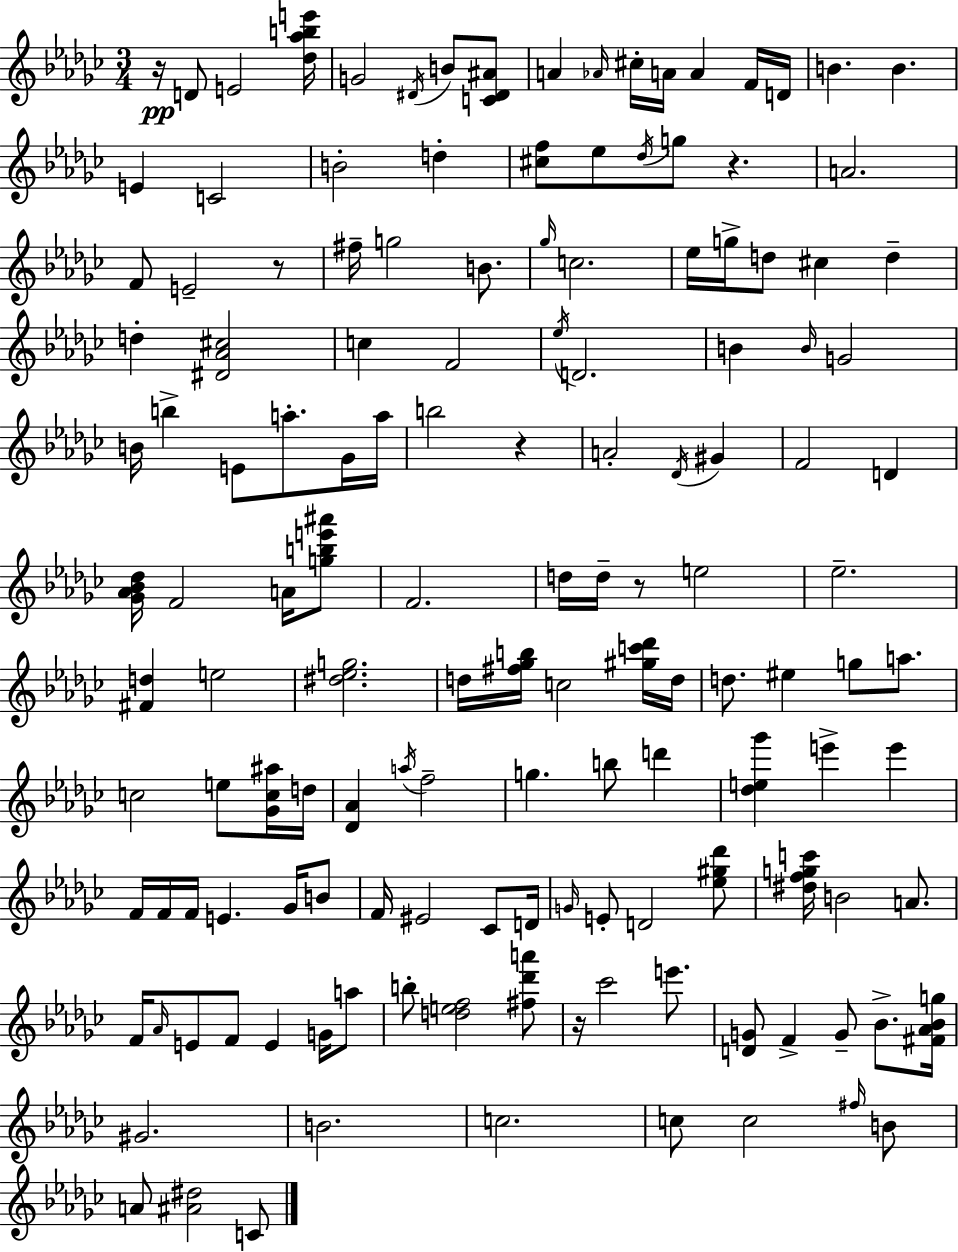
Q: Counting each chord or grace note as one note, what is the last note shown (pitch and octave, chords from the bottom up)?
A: C4